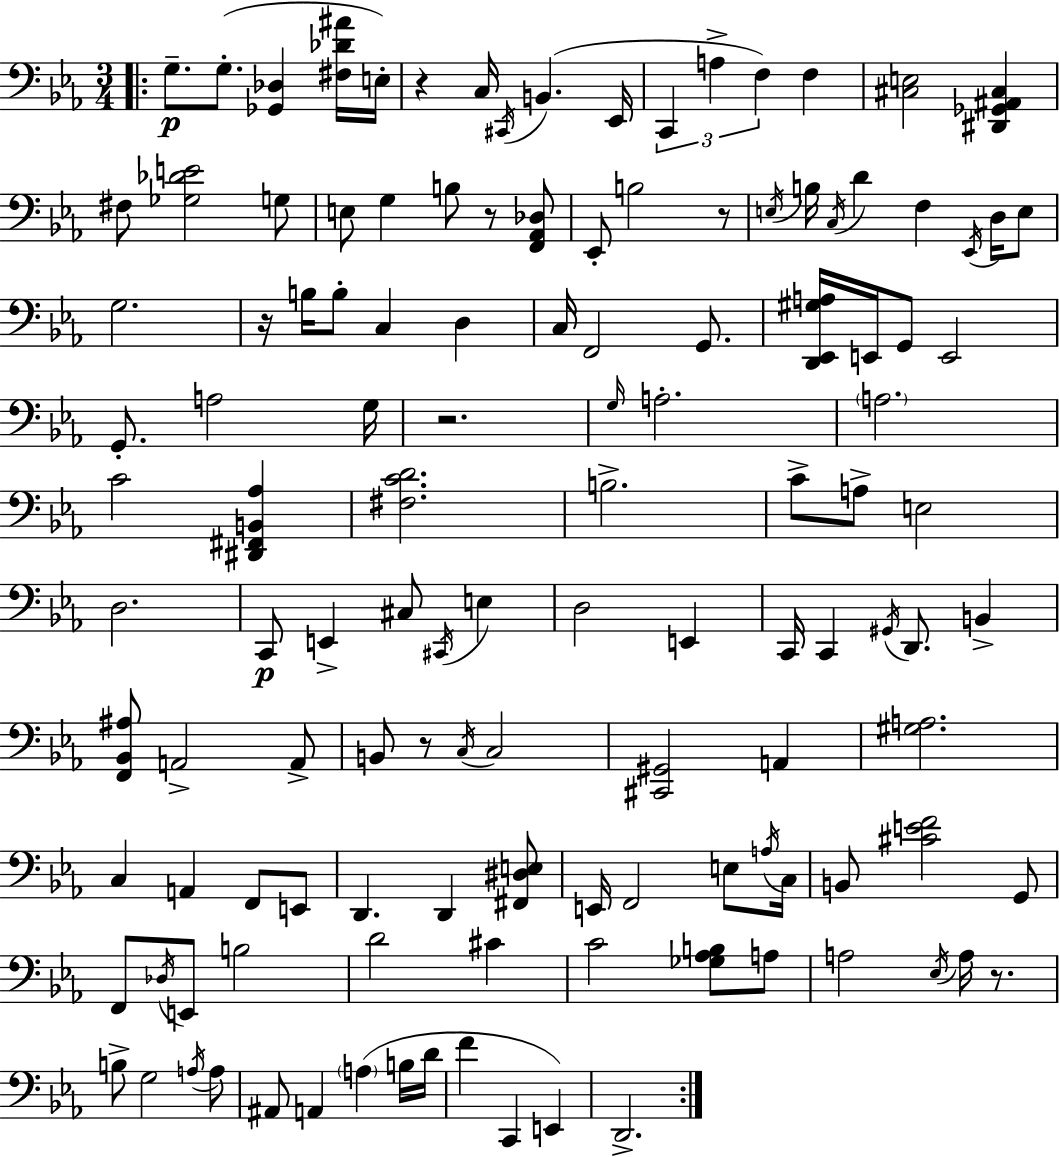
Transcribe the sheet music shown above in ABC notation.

X:1
T:
M:3/4
L:1/8
K:Eb clef=bass
|: !p!!tenuto!G,3/2 (.G,3/2 [_G,,_D,]2 [^F,_D^A]/2 .=E,/2) | z2 C,/2 {/^C,,/2} (=B,,3 E,,/2 | (3C,,2 !accent!=A,2 F,2) F,2 | [^C,=E,]4 [^D,,_G,,^A,,^C,]2 |
^F, [_G,_D=E]4 =G, | =E, G,2 =B, z [F,,A,,_D,] | .E,, =B,4 z | {/=E,/2} =B,/2 {/C,/2} D2 F,2 {/_E,,/2} D,/2 =E, |
G,6 | z/2 =B,/2 .=B, C,2 D,2 | C,/2 F,,4 G,,3/2 | [D,,E,,^G,=A,]/2 =E,,/2 =G,, =E,,4 |
.G,,3/2 =A,4 G,/2 | z6 | {G,/2} .=A,6 | =A,6 |
C4 [^D,,^F,,=B,,A,]2 | [^F,CD]6 | !accent!=B,6 | !accent!C !accent!=A, =E,4 |
D,6 | !p!C,, !accent!=E,,2 ^C, {/^C,,/2} =E,2 | D,4 =E,,2 | C,,/2 C,,2 {/^G,,/2} D,,3/2 !accent!=B,,2 |
[F,,B,,^A,] !accent!=A,,4 !accent!=A,, | =B,, z {/C,/2} C,4 | [^C,,^G,,]4 =A,,2 | [^G,=A,]6 |
C,2 =A,,2 F,, =E,, | D,,3 D,,2 [^F,,^D,=E,] | =E,,/2 F,,4 =E, {/=A,/2} C,/2 | =B,, [^C=EF]4 G,, |
F,, {/_D,/2} =E,, =B,4 | D4 ^C2 | C4 [_G,A,=B,] =A, | =A,4 {/E,/2} =A,/2 z3/2 |
!accent!=B, G,4 {/=A,/2} =A, | ^A,, =A,,2 (=A,2 =B,/2 D/2 | F2 C,,2 =E,,2) | !accent!D,,6 :|